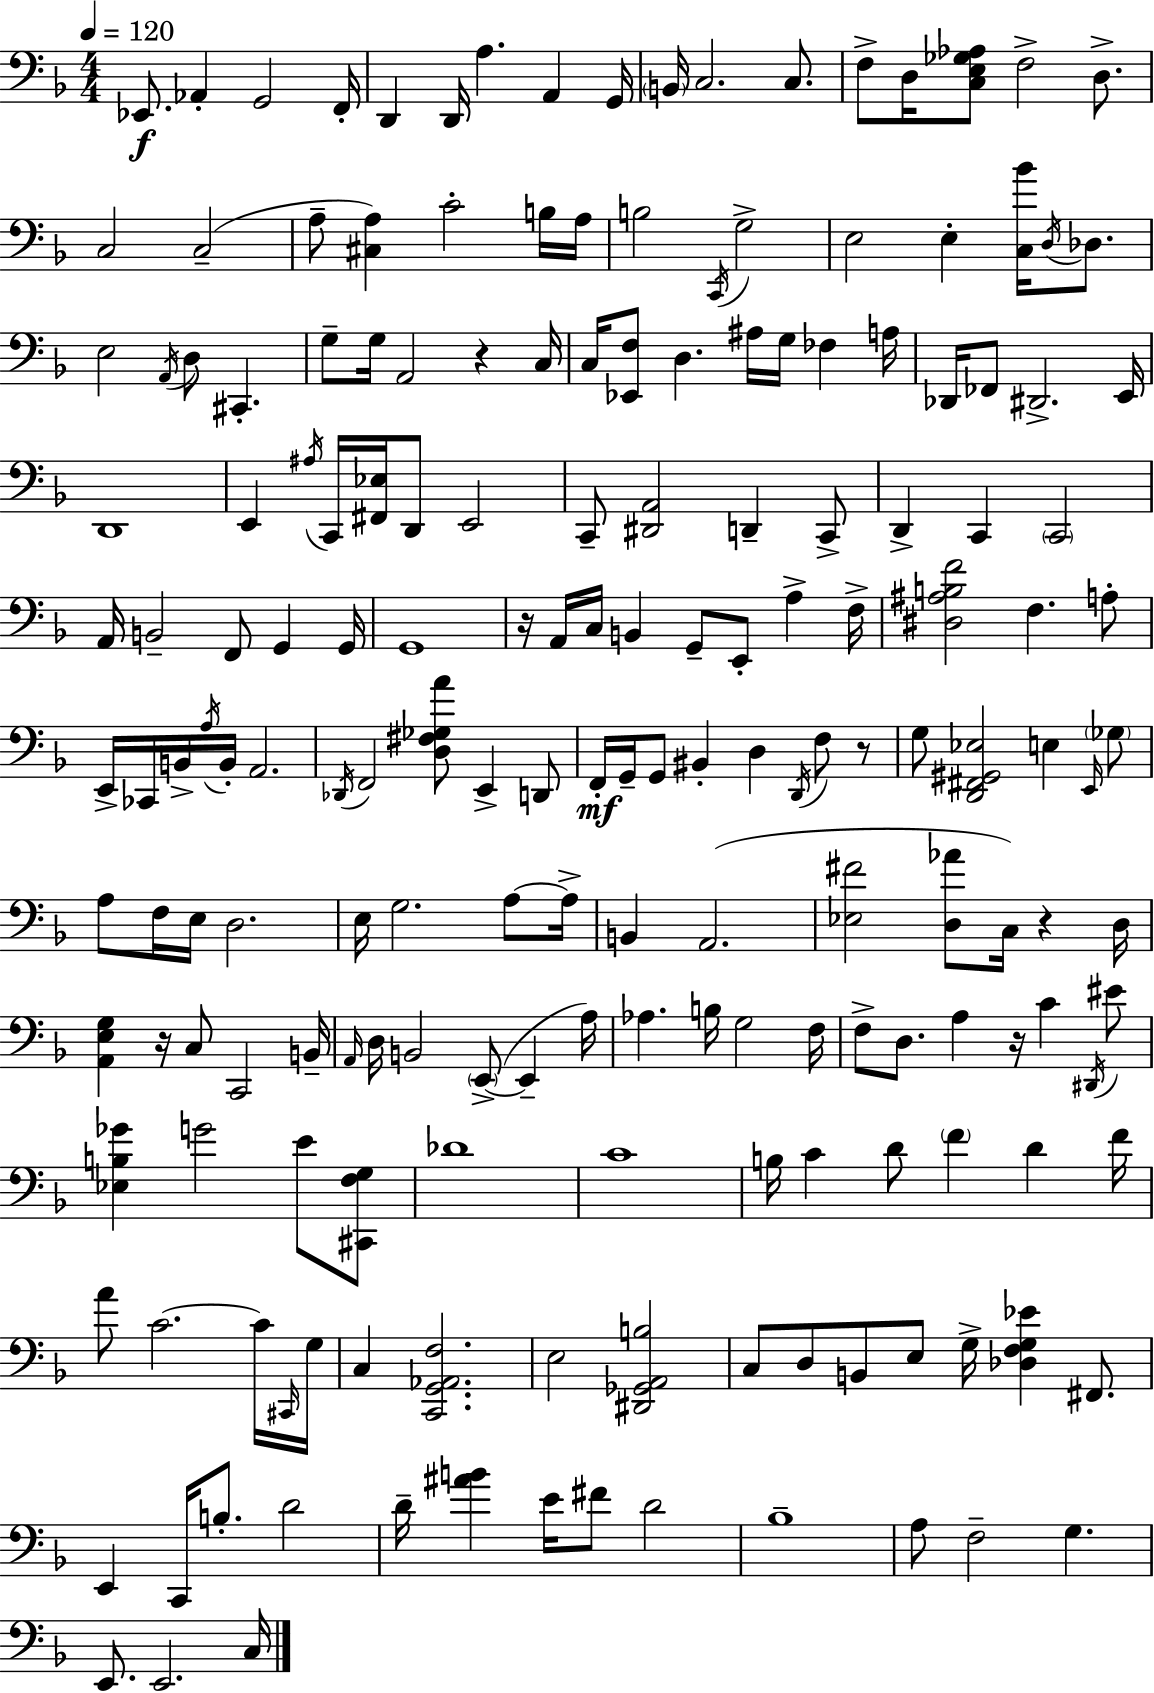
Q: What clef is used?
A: bass